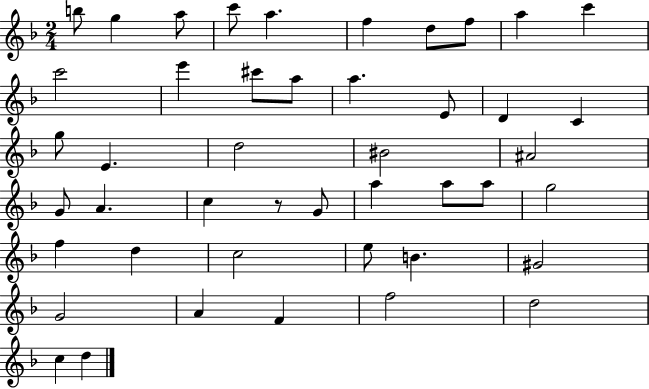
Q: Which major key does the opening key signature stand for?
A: F major